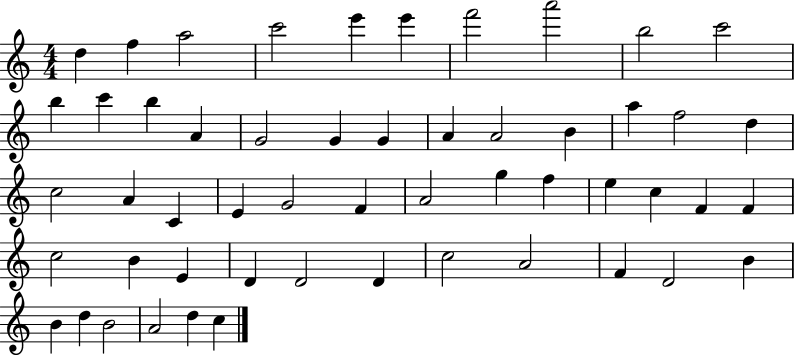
{
  \clef treble
  \numericTimeSignature
  \time 4/4
  \key c \major
  d''4 f''4 a''2 | c'''2 e'''4 e'''4 | f'''2 a'''2 | b''2 c'''2 | \break b''4 c'''4 b''4 a'4 | g'2 g'4 g'4 | a'4 a'2 b'4 | a''4 f''2 d''4 | \break c''2 a'4 c'4 | e'4 g'2 f'4 | a'2 g''4 f''4 | e''4 c''4 f'4 f'4 | \break c''2 b'4 e'4 | d'4 d'2 d'4 | c''2 a'2 | f'4 d'2 b'4 | \break b'4 d''4 b'2 | a'2 d''4 c''4 | \bar "|."
}